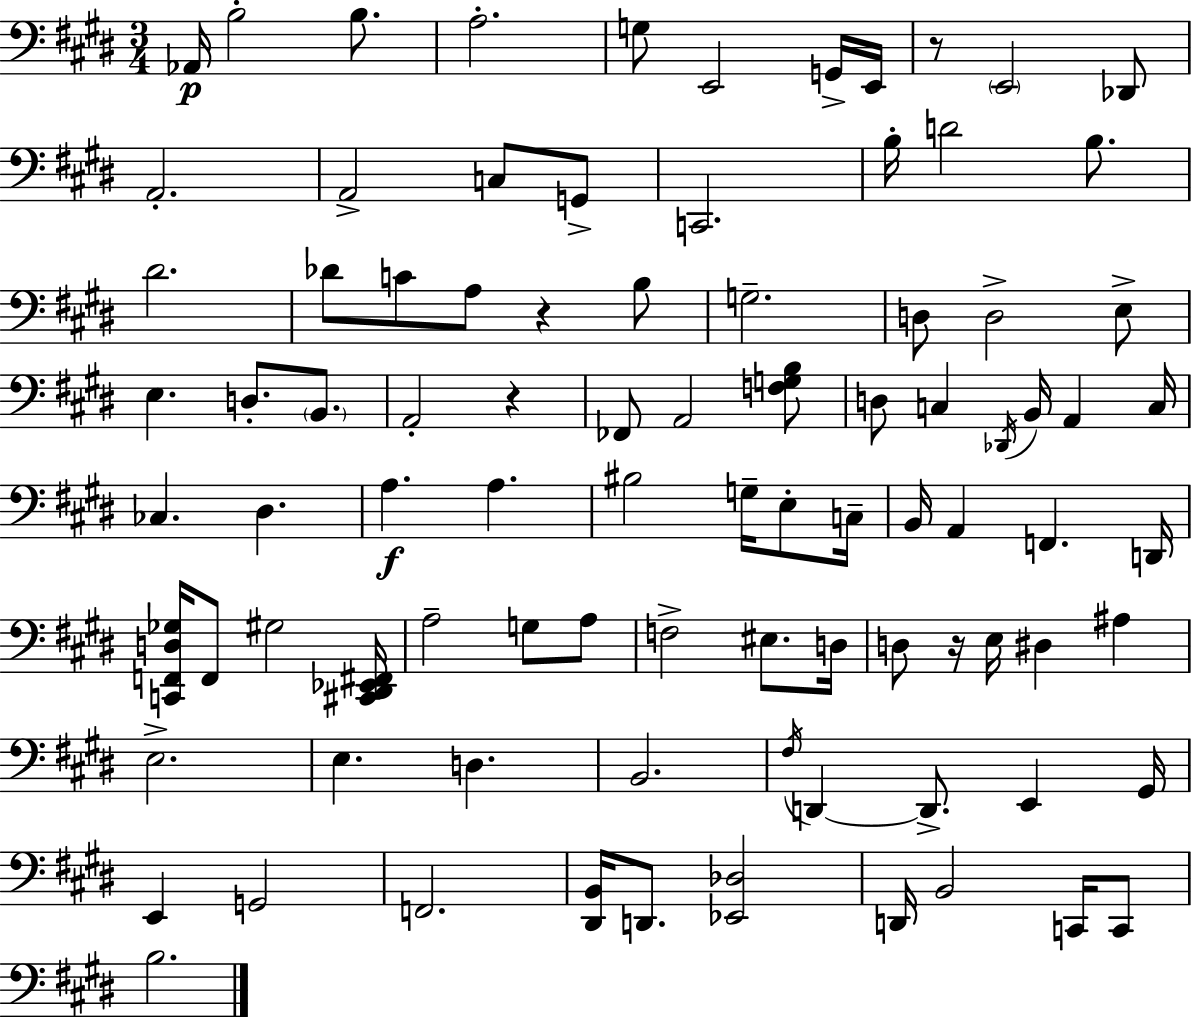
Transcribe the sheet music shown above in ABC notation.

X:1
T:
M:3/4
L:1/8
K:E clef=bass
!p!_A,,/2 .B,4 B,3/2 | .A,6 | =G, E,,4 !accent!=G,,/2 E,,/2 | z E,,4 _D,, |
.A,,6 | !accent!A,,4 =C, !accent!=G,, | =C,,6 | .B,/2 =D4 B,3/2 |
D6 | _D =C A, z2 B, | !tenuto!=G,6 | =D, !accent!=D,4 !accent!E, |
E,3 .=D,3/2 B,,3/2 | .A,,4 z2 | _F,, A,,4 [=F,=G,B,] | =D, =C,2 {/_D,,/2} B,,/2 A,,2 =C,/2 |
_C,3 D,3 | !f!A,3 A,3 | ^B,4 !tenuto!=G,/2 .E, !tenuto!=C,/2 | B,,/2 A,,2 =F,,3 =D,,/2 |
[=C,,=F,,=D,_G,]/2 =F,, ^G,4 [^C,,^D,,_E,,^F,,]/2 | !tenuto!A,4 =G, A, | !accent!=F,4 ^E,3/2 =D,/2 | =D, z/2 E,/2 ^D,2 ^A,2 |
!accent!E,6 | E,3 =D,3 | B,,6 | {/F,/2} =D,,2- !accent!=D,,3/2 E,,2 G,,/2 |
E,,2 =G,,4 | =F,,6 | [D,,B,,]/2 =D,,3/2 [_E,,_D,]4 | =D,,/2 B,,4 =C,,/2 =C,, |
B,6 |]